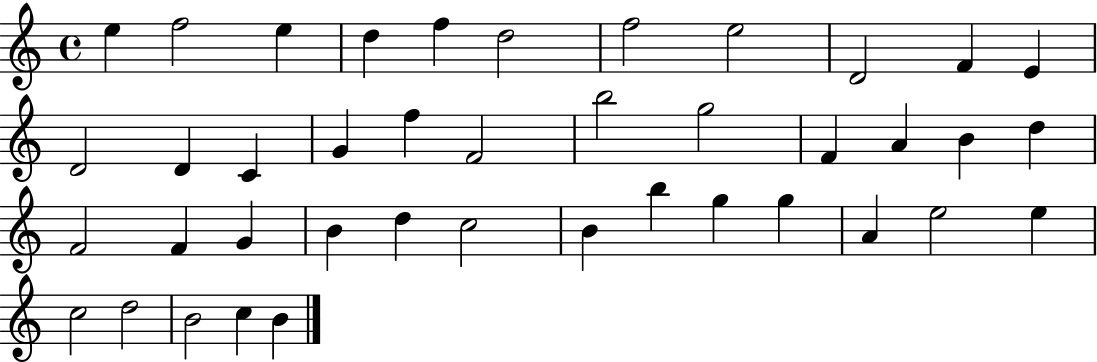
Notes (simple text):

E5/q F5/h E5/q D5/q F5/q D5/h F5/h E5/h D4/h F4/q E4/q D4/h D4/q C4/q G4/q F5/q F4/h B5/h G5/h F4/q A4/q B4/q D5/q F4/h F4/q G4/q B4/q D5/q C5/h B4/q B5/q G5/q G5/q A4/q E5/h E5/q C5/h D5/h B4/h C5/q B4/q